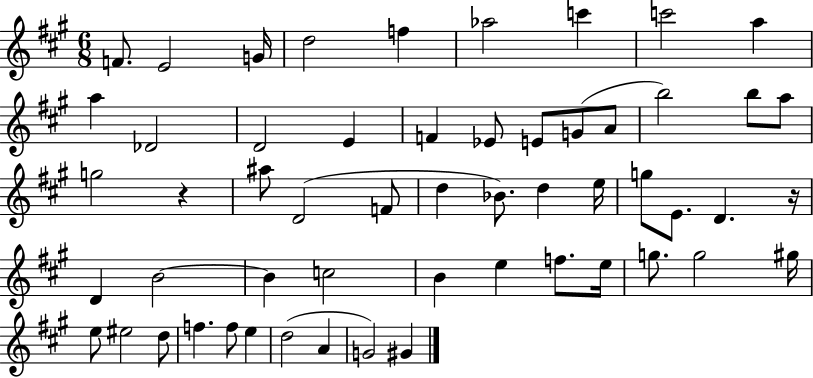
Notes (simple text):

F4/e. E4/h G4/s D5/h F5/q Ab5/h C6/q C6/h A5/q A5/q Db4/h D4/h E4/q F4/q Eb4/e E4/e G4/e A4/e B5/h B5/e A5/e G5/h R/q A#5/e D4/h F4/e D5/q Bb4/e. D5/q E5/s G5/e E4/e. D4/q. R/s D4/q B4/h B4/q C5/h B4/q E5/q F5/e. E5/s G5/e. G5/h G#5/s E5/e E#5/h D5/e F5/q. F5/e E5/q D5/h A4/q G4/h G#4/q